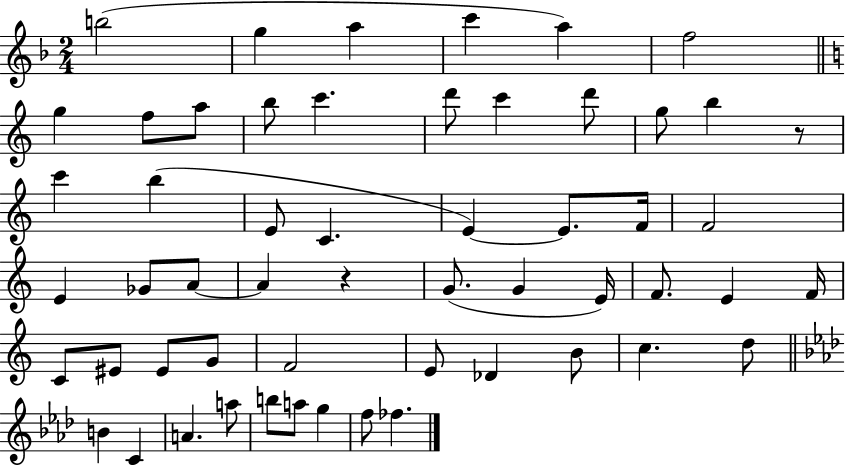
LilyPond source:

{
  \clef treble
  \numericTimeSignature
  \time 2/4
  \key f \major
  b''2( | g''4 a''4 | c'''4 a''4) | f''2 | \break \bar "||" \break \key c \major g''4 f''8 a''8 | b''8 c'''4. | d'''8 c'''4 d'''8 | g''8 b''4 r8 | \break c'''4 b''4( | e'8 c'4. | e'4~) e'8. f'16 | f'2 | \break e'4 ges'8 a'8~ | a'4 r4 | g'8.( g'4 e'16) | f'8. e'4 f'16 | \break c'8 eis'8 eis'8 g'8 | f'2 | e'8 des'4 b'8 | c''4. d''8 | \break \bar "||" \break \key aes \major b'4 c'4 | a'4. a''8 | b''8 a''8 g''4 | f''8 fes''4. | \break \bar "|."
}